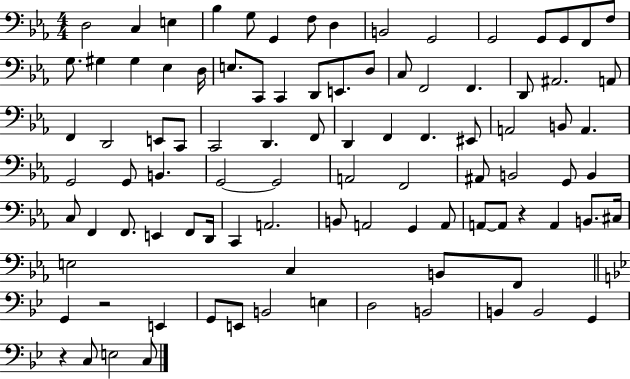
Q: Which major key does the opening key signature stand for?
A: Eb major